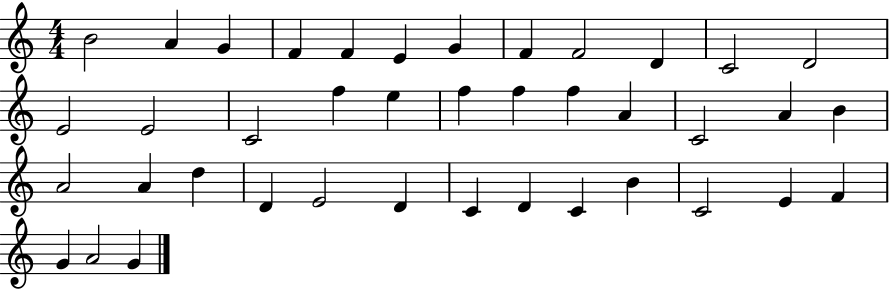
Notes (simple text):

B4/h A4/q G4/q F4/q F4/q E4/q G4/q F4/q F4/h D4/q C4/h D4/h E4/h E4/h C4/h F5/q E5/q F5/q F5/q F5/q A4/q C4/h A4/q B4/q A4/h A4/q D5/q D4/q E4/h D4/q C4/q D4/q C4/q B4/q C4/h E4/q F4/q G4/q A4/h G4/q